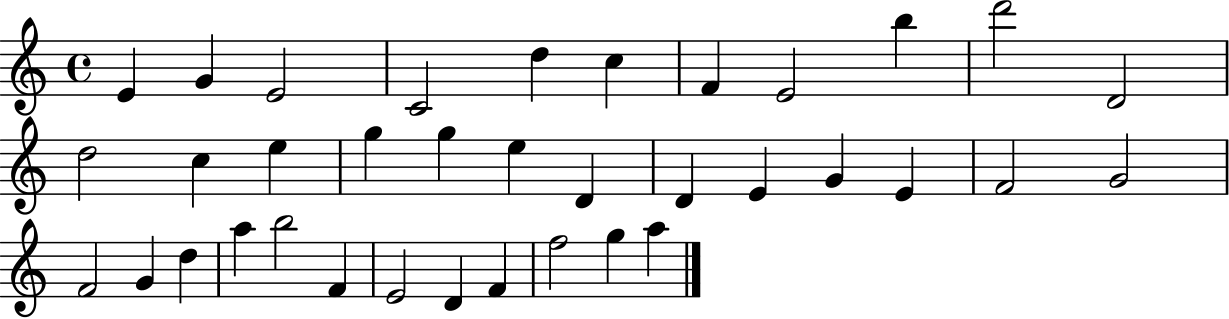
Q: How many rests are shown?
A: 0